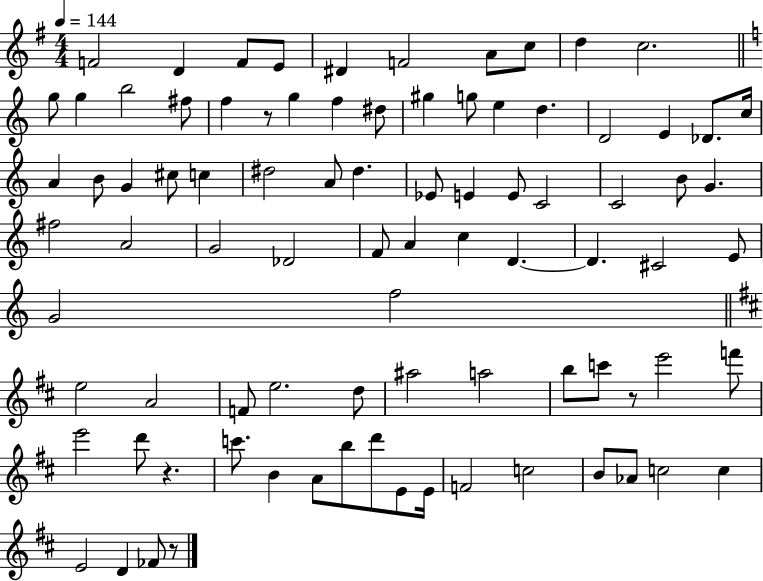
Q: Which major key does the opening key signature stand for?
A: G major